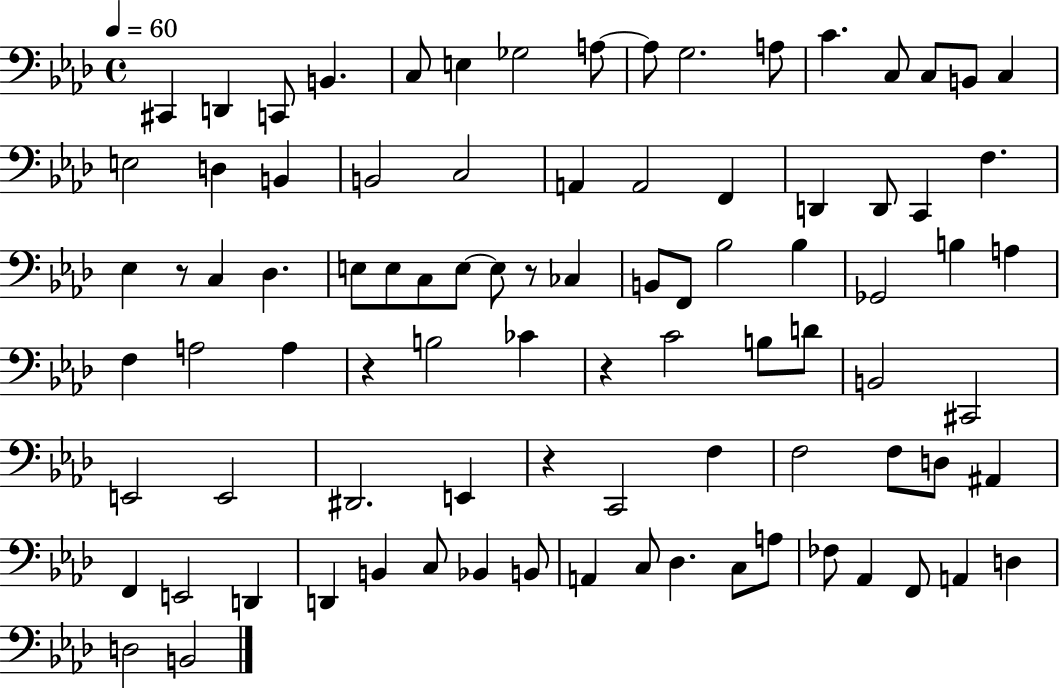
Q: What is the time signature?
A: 4/4